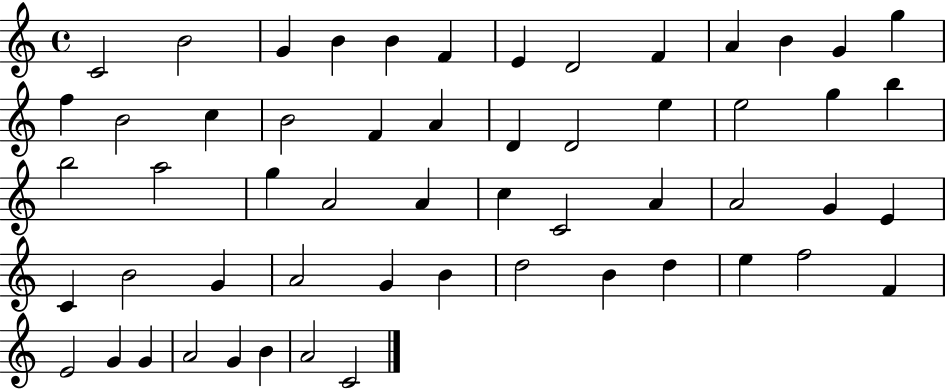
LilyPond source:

{
  \clef treble
  \time 4/4
  \defaultTimeSignature
  \key c \major
  c'2 b'2 | g'4 b'4 b'4 f'4 | e'4 d'2 f'4 | a'4 b'4 g'4 g''4 | \break f''4 b'2 c''4 | b'2 f'4 a'4 | d'4 d'2 e''4 | e''2 g''4 b''4 | \break b''2 a''2 | g''4 a'2 a'4 | c''4 c'2 a'4 | a'2 g'4 e'4 | \break c'4 b'2 g'4 | a'2 g'4 b'4 | d''2 b'4 d''4 | e''4 f''2 f'4 | \break e'2 g'4 g'4 | a'2 g'4 b'4 | a'2 c'2 | \bar "|."
}